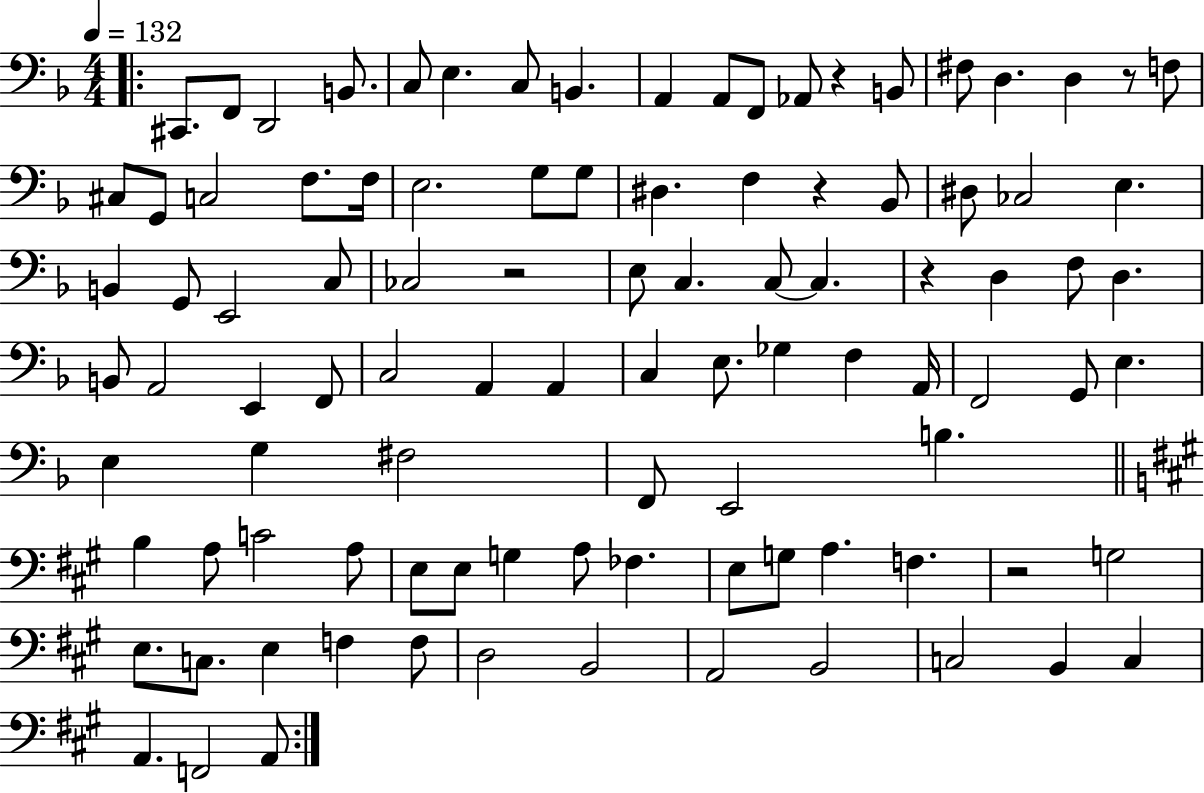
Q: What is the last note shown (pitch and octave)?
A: A2